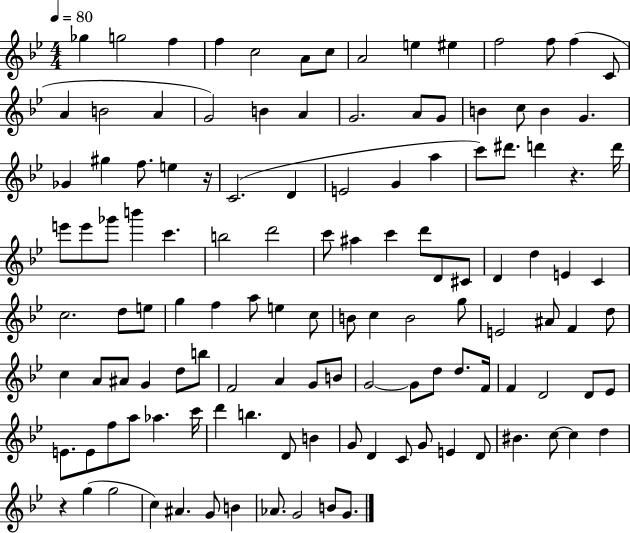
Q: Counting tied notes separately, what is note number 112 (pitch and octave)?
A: D5